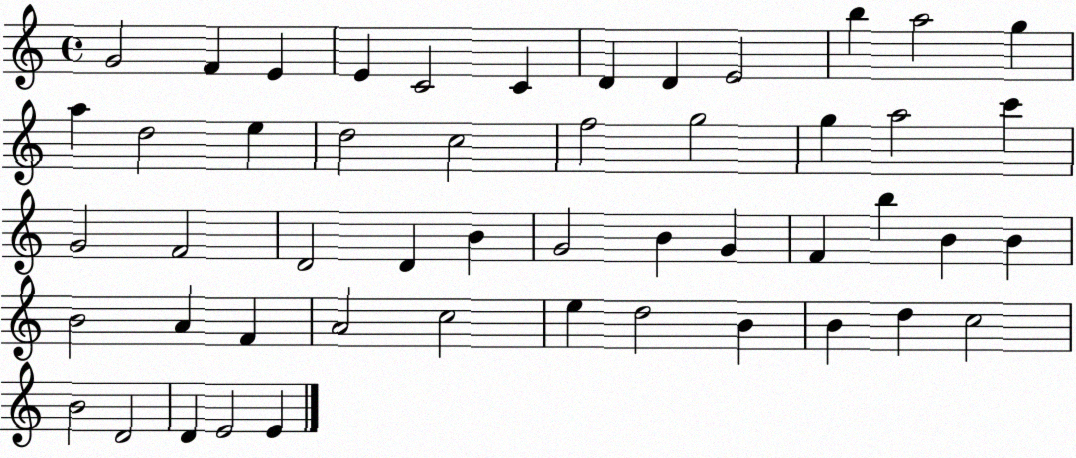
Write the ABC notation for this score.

X:1
T:
M:C
L:1/8
K:C
G4 F2 E2 | E2 C4 C2 | D2 D2 E4 | b2 a4 g2 |
a2 d4 e2 | d4 c4 | f4 g4 | g2 a4 c'2 |
G4 F4 | D4 D2 B2 | G4 B2 G2 | F2 b2 B2 B2 |
B4 A2 F2 | A4 c4 | e2 d4 B2 | B2 d2 c4 |
B4 D4 | D2 E4 E2 |]